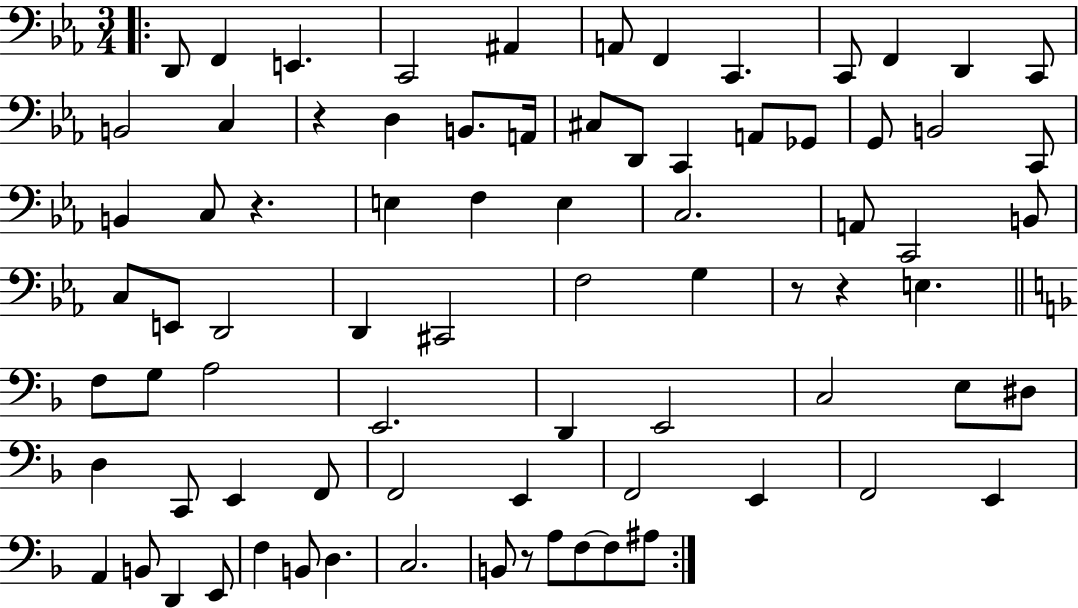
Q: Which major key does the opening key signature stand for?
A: Eb major